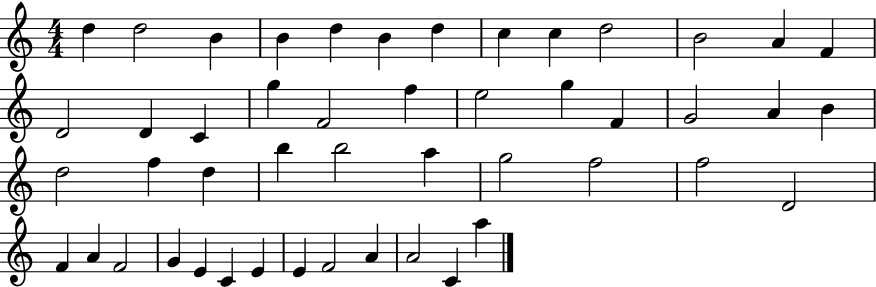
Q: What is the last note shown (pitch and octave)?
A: A5